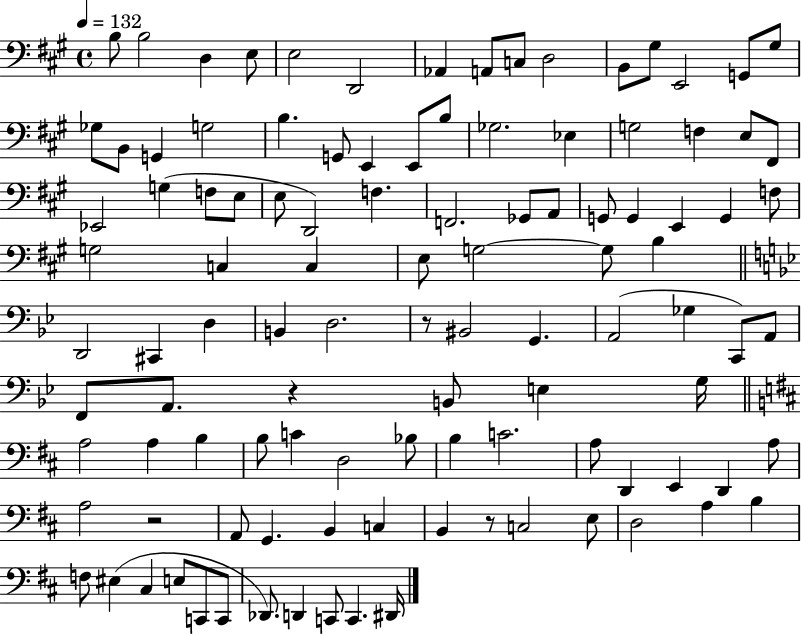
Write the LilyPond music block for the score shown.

{
  \clef bass
  \time 4/4
  \defaultTimeSignature
  \key a \major
  \tempo 4 = 132
  b8 b2 d4 e8 | e2 d,2 | aes,4 a,8 c8 d2 | b,8 gis8 e,2 g,8 gis8 | \break ges8 b,8 g,4 g2 | b4. g,8 e,4 e,8 b8 | ges2. ees4 | g2 f4 e8 fis,8 | \break ees,2 g4( f8 e8 | e8 d,2) f4. | f,2. ges,8 a,8 | g,8 g,4 e,4 g,4 f8 | \break g2 c4 c4 | e8 g2~ g8 b4 | \bar "||" \break \key g \minor d,2 cis,4 d4 | b,4 d2. | r8 bis,2 g,4. | a,2( ges4 c,8) a,8 | \break f,8 a,8. r4 b,8 e4 g16 | \bar "||" \break \key d \major a2 a4 b4 | b8 c'4 d2 bes8 | b4 c'2. | a8 d,4 e,4 d,4 a8 | \break a2 r2 | a,8 g,4. b,4 c4 | b,4 r8 c2 e8 | d2 a4 b4 | \break f8 eis4( cis4 e8 c,8 c,8 | des,8.) d,4 c,8 c,4. dis,16 | \bar "|."
}